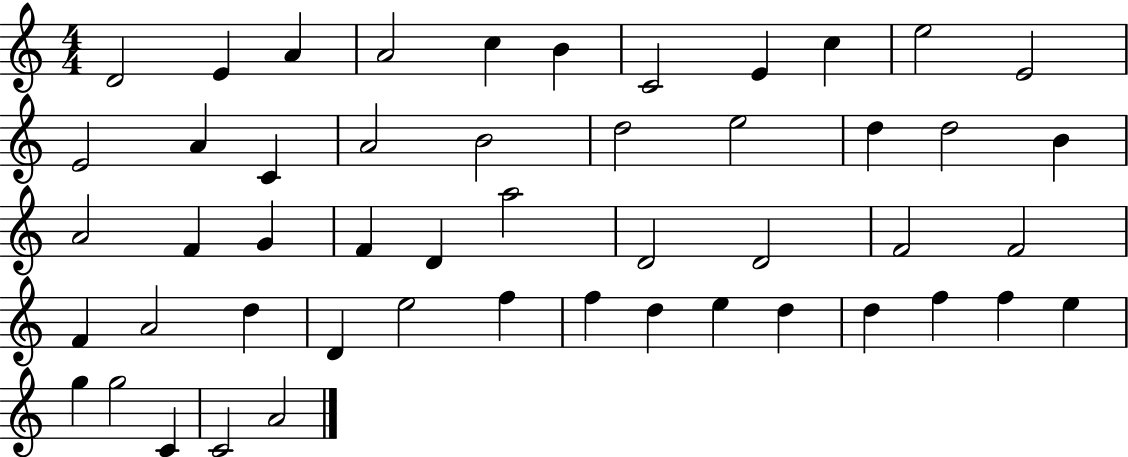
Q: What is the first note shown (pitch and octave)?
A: D4